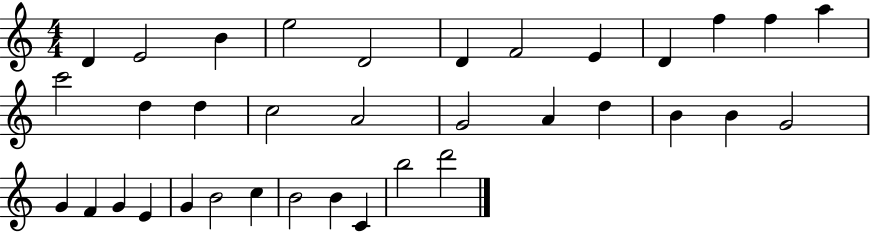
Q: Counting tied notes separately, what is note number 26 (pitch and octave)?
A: G4